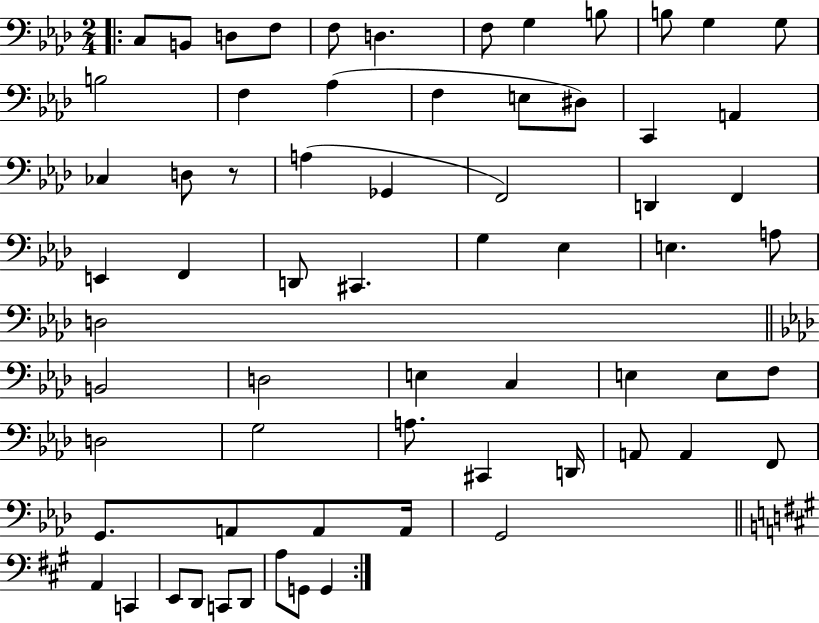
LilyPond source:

{
  \clef bass
  \numericTimeSignature
  \time 2/4
  \key aes \major
  \repeat volta 2 { \bar ".|:" c8 b,8 d8 f8 | f8 d4. | f8 g4 b8 | b8 g4 g8 | \break b2 | f4 aes4( | f4 e8 dis8) | c,4 a,4 | \break ces4 d8 r8 | a4( ges,4 | f,2) | d,4 f,4 | \break e,4 f,4 | d,8 cis,4. | g4 ees4 | e4. a8 | \break d2 | \bar "||" \break \key f \minor b,2 | d2 | e4 c4 | e4 e8 f8 | \break d2 | g2 | a8. cis,4 d,16 | a,8 a,4 f,8 | \break g,8. a,8 a,8 a,16 | g,2 | \bar "||" \break \key a \major a,4 c,4 | e,8 d,8 c,8 d,8 | a8 g,8 g,4 | }
}